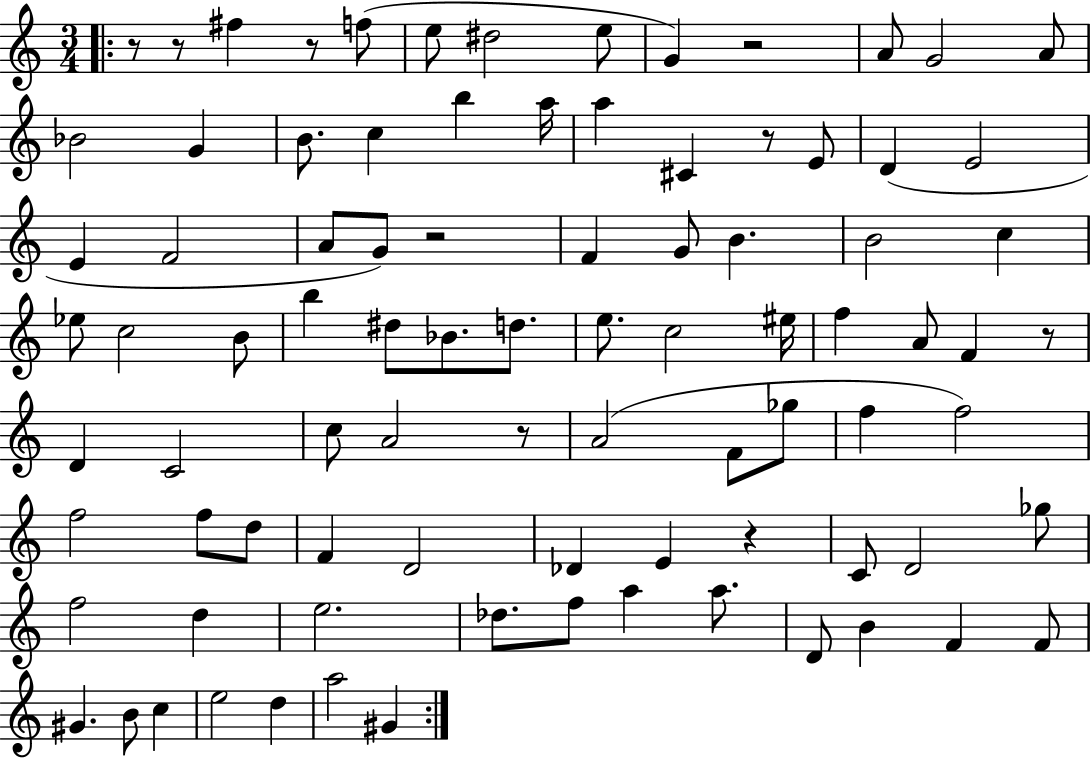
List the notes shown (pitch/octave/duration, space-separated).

R/e R/e F#5/q R/e F5/e E5/e D#5/h E5/e G4/q R/h A4/e G4/h A4/e Bb4/h G4/q B4/e. C5/q B5/q A5/s A5/q C#4/q R/e E4/e D4/q E4/h E4/q F4/h A4/e G4/e R/h F4/q G4/e B4/q. B4/h C5/q Eb5/e C5/h B4/e B5/q D#5/e Bb4/e. D5/e. E5/e. C5/h E#5/s F5/q A4/e F4/q R/e D4/q C4/h C5/e A4/h R/e A4/h F4/e Gb5/e F5/q F5/h F5/h F5/e D5/e F4/q D4/h Db4/q E4/q R/q C4/e D4/h Gb5/e F5/h D5/q E5/h. Db5/e. F5/e A5/q A5/e. D4/e B4/q F4/q F4/e G#4/q. B4/e C5/q E5/h D5/q A5/h G#4/q